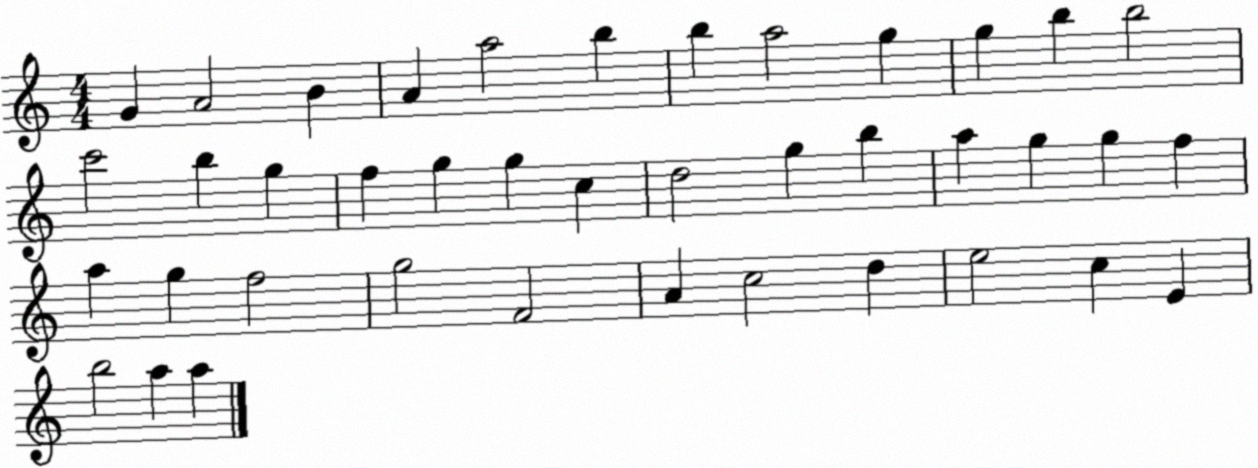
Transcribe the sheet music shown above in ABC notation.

X:1
T:
M:4/4
L:1/8
K:C
G2 A4 B2 | A2 a4 b2 | b2 a4 g2 | g2 b2 b4 |
c'4 b2 g2 | f2 g2 g2 c2 | d4 g2 b2 | a2 g2 g2 f2 |
a2 g2 f4 | g4 F4 | A2 c4 d2 | e4 c2 E2 |
b4 a2 a2 |]